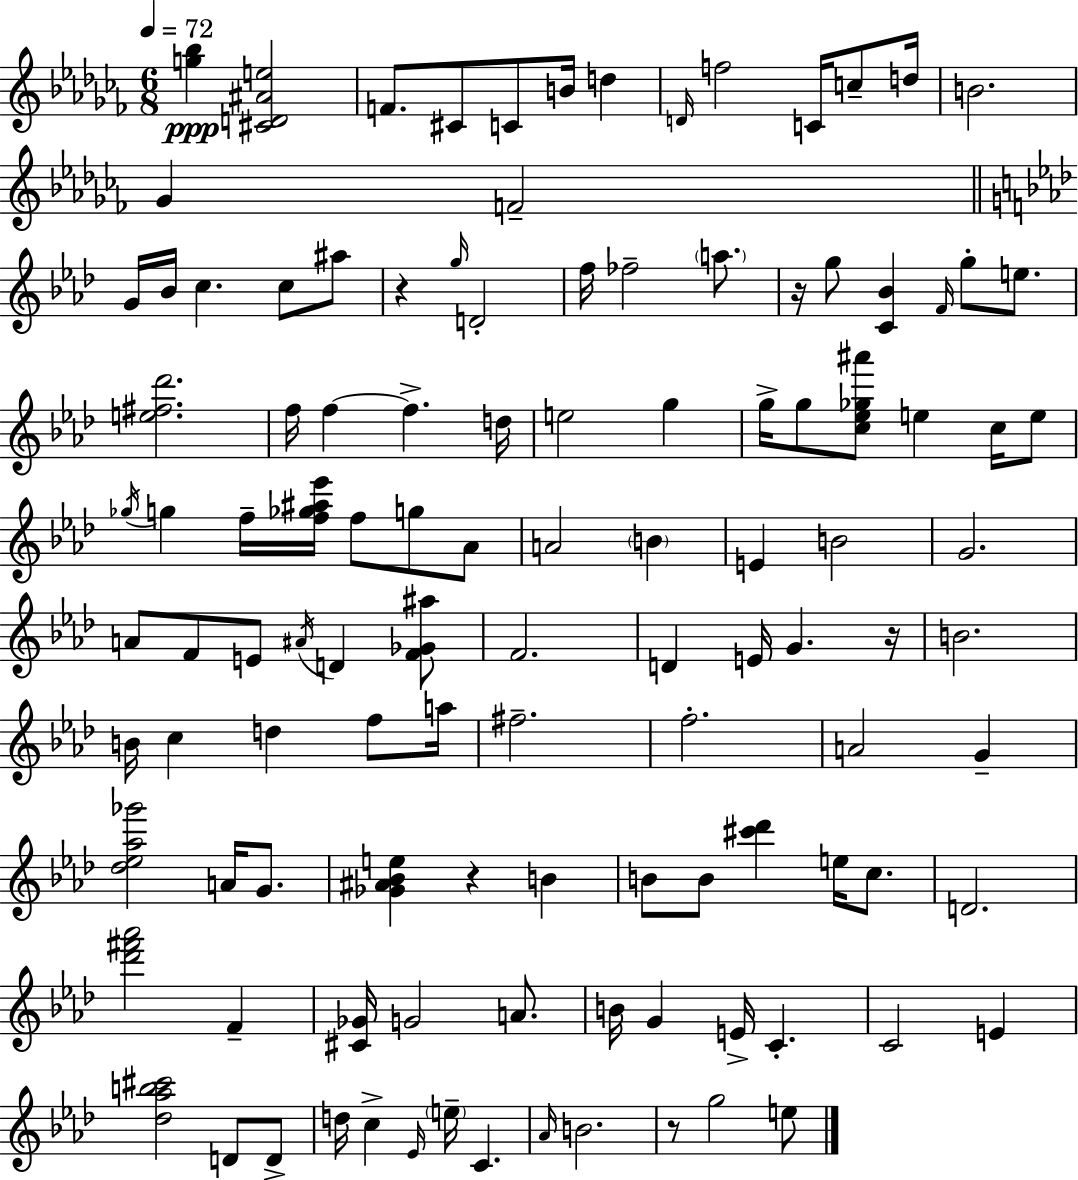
[G5,Bb5]/q [C#4,D4,A#4,E5]/h F4/e. C#4/e C4/e B4/s D5/q {D4/s} F5/h C4/s C5/e D5/s B4/h. Gb4/q F4/h G4/s Bb4/s C5/q. C5/e A#5/e R/q {G5/s} D4/h F5/s Fb5/h A5/e. R/s G5/e [C4,Bb4]/q {F4/s} G5/e E5/e. [E5,F#5,Db6]/h. F5/s F5/q F5/q. D5/s E5/h G5/q G5/s G5/e [C5,Eb5,Gb5,A#6]/e E5/q C5/s E5/e {Gb5/s} G5/q F5/s [F5,Gb5,A#5,Eb6]/s F5/e G5/e Ab4/e A4/h B4/q E4/q B4/h G4/h. A4/e F4/e E4/e {A#4/s} D4/q [F4,Gb4,A#5]/e F4/h. D4/q E4/s G4/q. R/s B4/h. B4/s C5/q D5/q F5/e A5/s F#5/h. F5/h. A4/h G4/q [Db5,Eb5,Ab5,Gb6]/h A4/s G4/e. [Gb4,A#4,Bb4,E5]/q R/q B4/q B4/e B4/e [C#6,Db6]/q E5/s C5/e. D4/h. [Db6,F#6,Ab6]/h F4/q [C#4,Gb4]/s G4/h A4/e. B4/s G4/q E4/s C4/q. C4/h E4/q [Db5,Ab5,B5,C#6]/h D4/e D4/e D5/s C5/q {Eb4/s} E5/s C4/q. {Ab4/s} B4/h. R/e G5/h E5/e